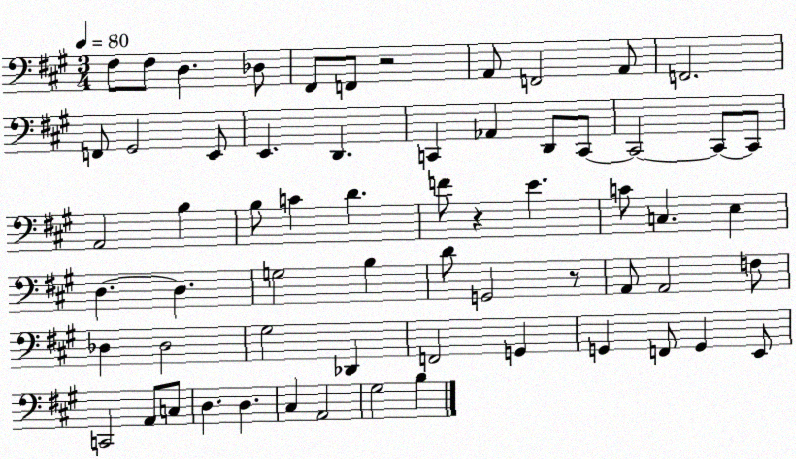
X:1
T:
M:3/4
L:1/8
Q:1/4=80
K:A clef=bass
F, F, D,3 _D, | F,, =F,, z4 | A,, =F,,4 A,, | =F,,6 |
=F,, G,,4 E,, | E,,3 D,,3 | =C,,2 _A,,2 D,, =C,,- | =C,,4- =C,,- =C,, |
A,,4 B,2 | B, =C2 D3 | =F z2 E3 | =C =C,3 E,2 |
D,3- D,3 | =G,4 B,2 | D =G,,4 z | A,, A,,4 =F, |
_D,2 _D,4 | G,4 _D,,2 | =F,,4 =G,,2 | =G,,2 =F,, =G,,2 E,, |
=C,,4 A,, =C, | D,3 D,3 | C,2 A,,4 | G,4 B,2 |]